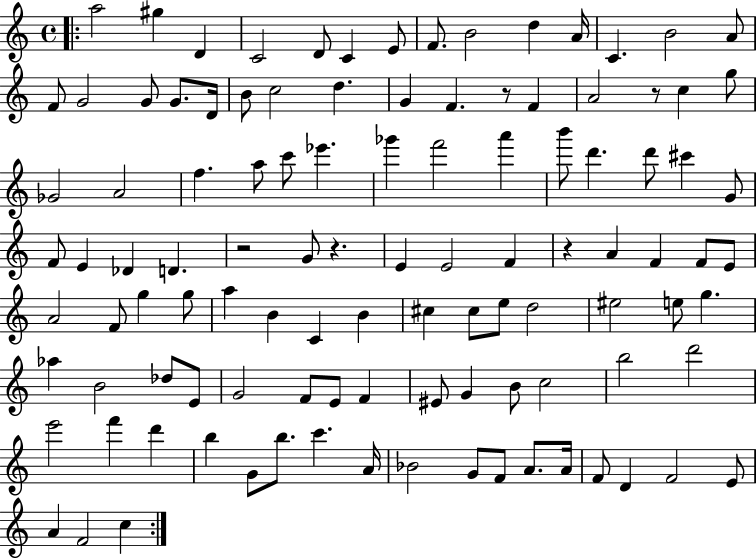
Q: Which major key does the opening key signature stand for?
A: C major